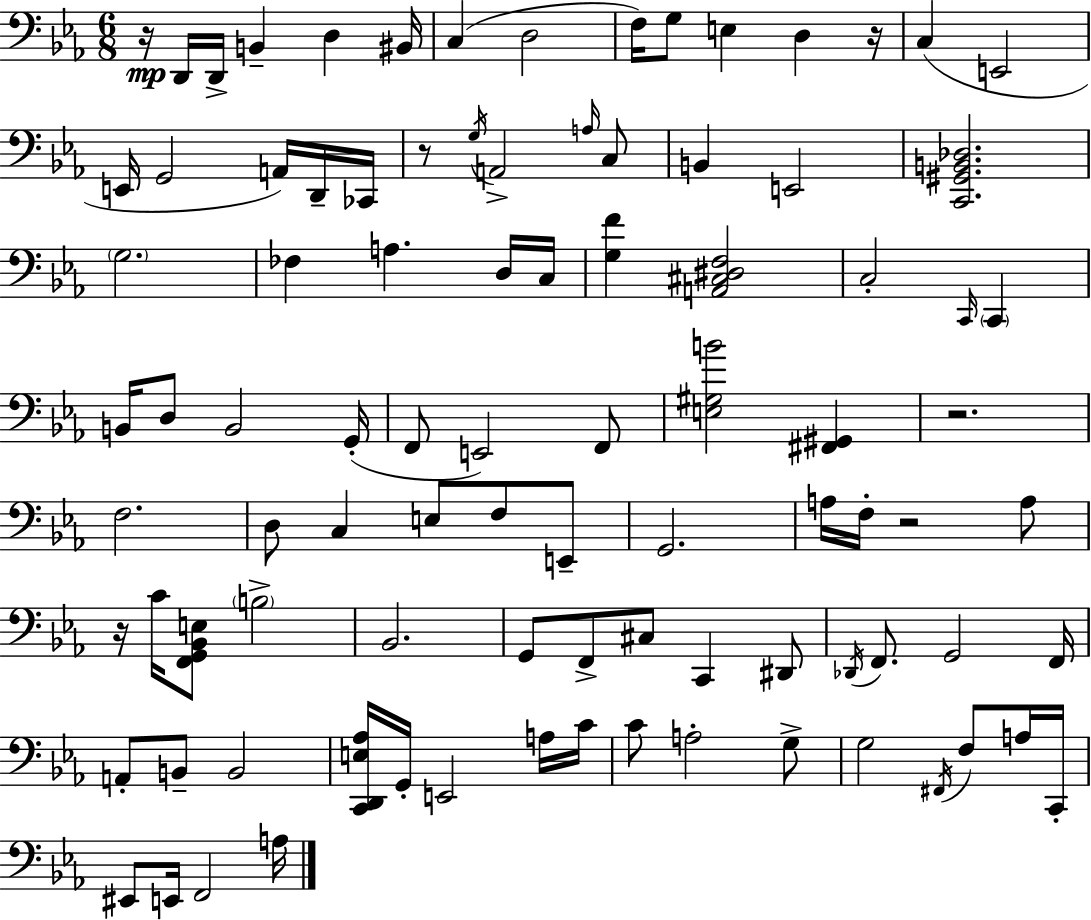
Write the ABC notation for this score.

X:1
T:
M:6/8
L:1/8
K:Cm clef=bass
!mp!z/2 D,,/2 !accent!D,,/2 !tenuto!=B,,2 D,2 ^B,,/2 | (C,2 D,4 | F,/2) G, =E,2 D,2 z/2 | (C,2 =E,,4 |
=E,,/2 G,,4 =A,,/2) !tenuto!D,,/2 _C,,/2 | z {/G,/2} !accent!=A,,4 {=A,/2} C, | =B,,2 =E,,4 | [C,,^G,,=B,,_D,]6 |
G,6 | _F,2 =A,3 D,/2 C,/2 | [G,F]2 [=A,,^C,^D,F,]4 | .C,4 {C,,/2} C,,2 |
=B,,/2 D, =B,,4 (.G,,/2 | F,, =E,,4) F,, | [=E,^G,=B]4 [^F,,^G,,]2 | z6 |
F,6 | D, C,2 =E, F, !tenuto!=E,, | G,,6 | =A,/2 .F,/2 z4 =A, |
z/2 C/2 [F,,G,,B,,=E,] !accent!=B,4 | B,,6 | G,, !accent!F,, ^C, =C,,2 ^D,, | {/_D,,/2} F,,3/2 G,,4 F,,/2 |
.=A,, !tenuto!=B,, =B,,4 | [C,,D,,=E,A,]/2 .G,,/2 =E,,4 =A,/2 C/2 | C .=A,4 !accent!G, | G,4 {/^F,,/2} =F, =A,/2 .C,,/2 |
^E,, =E,,/2 F,,4 =A,/2 |]